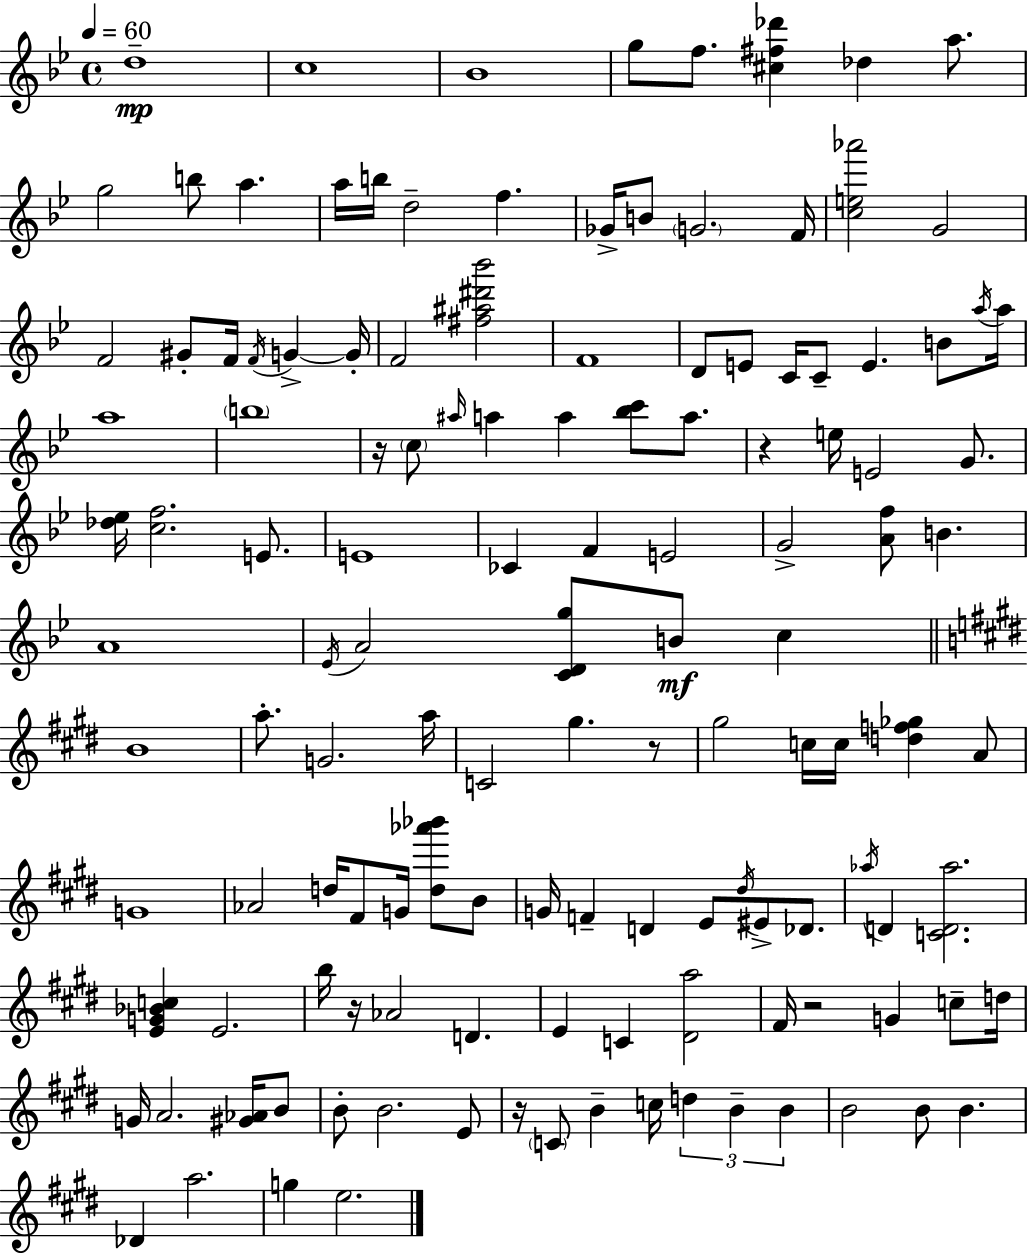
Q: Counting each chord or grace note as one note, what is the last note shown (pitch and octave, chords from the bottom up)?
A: E5